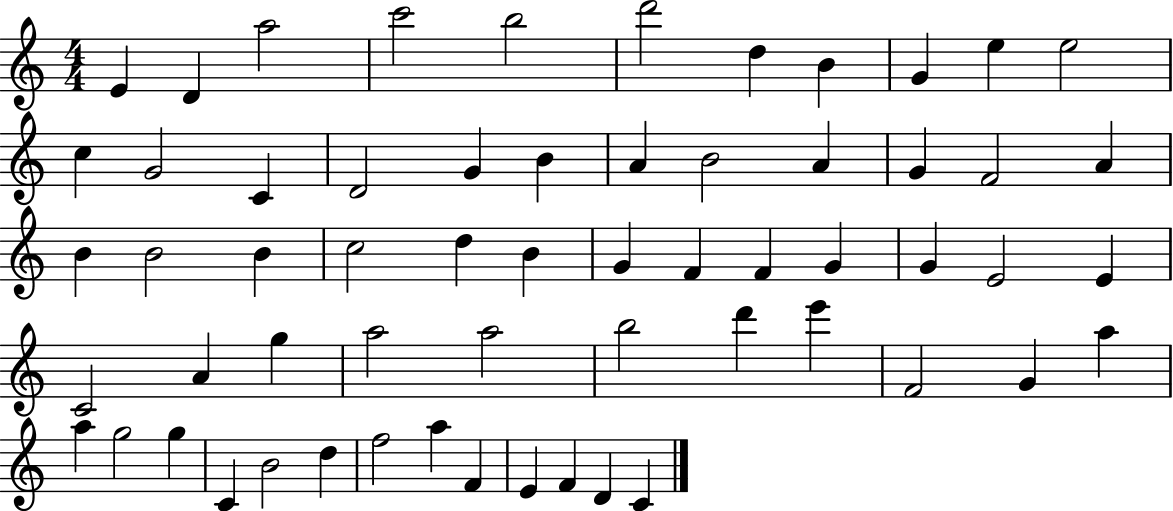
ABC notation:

X:1
T:
M:4/4
L:1/8
K:C
E2 D2 a4 | c'4 b4 | d'4 d2 B2 | G2 e2 e4 |
c2 G4 C2 | D4 G2 B2 | A2 B4 A2 | G2 F4 A2 |
B2 B4 B2 | c4 d2 B2 | G2 F2 F2 G2 | G2 E4 E2 |
C4 A2 g2 | a4 a4 | b4 d'2 e'2 | F4 G2 a2 |
a2 g4 g2 | C2 B4 d2 | f4 a2 F2 | E2 F2 D2 C2 |]